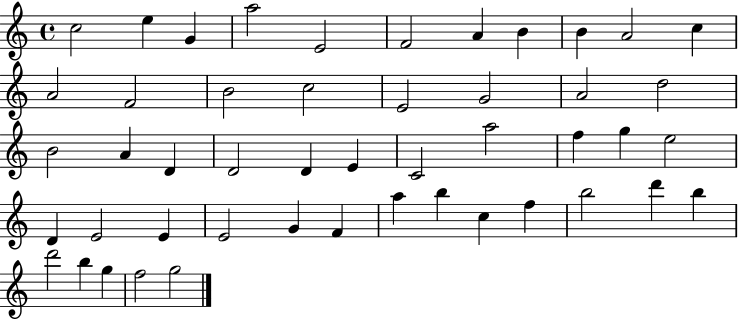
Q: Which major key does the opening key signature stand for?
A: C major